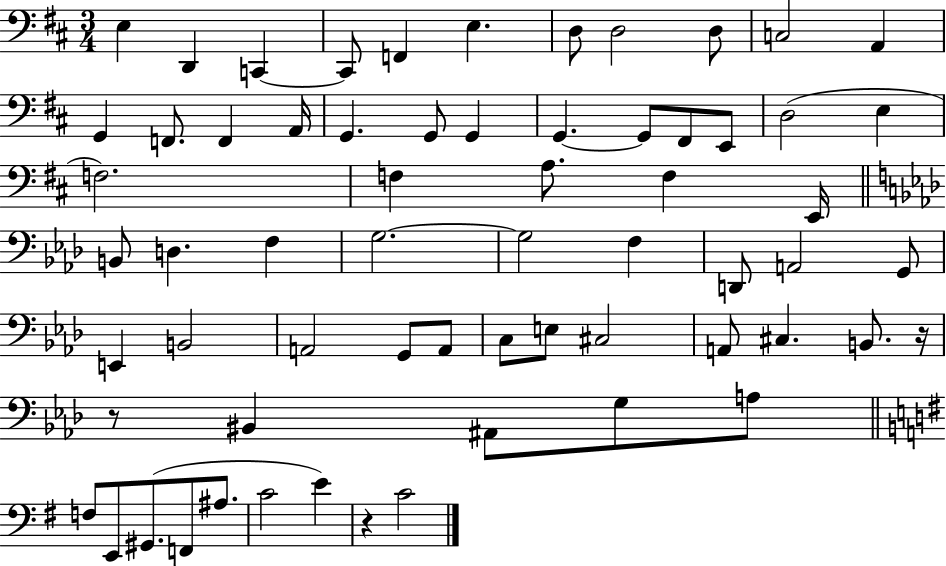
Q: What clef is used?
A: bass